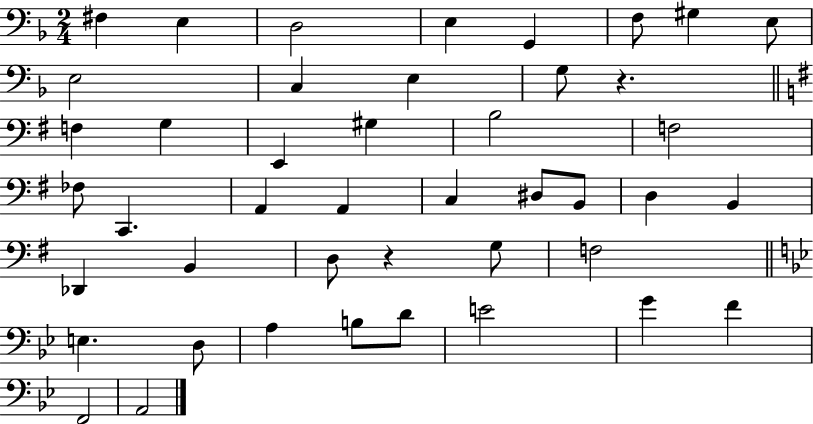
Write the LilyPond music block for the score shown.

{
  \clef bass
  \numericTimeSignature
  \time 2/4
  \key f \major
  fis4 e4 | d2 | e4 g,4 | f8 gis4 e8 | \break e2 | c4 e4 | g8 r4. | \bar "||" \break \key g \major f4 g4 | e,4 gis4 | b2 | f2 | \break fes8 c,4. | a,4 a,4 | c4 dis8 b,8 | d4 b,4 | \break des,4 b,4 | d8 r4 g8 | f2 | \bar "||" \break \key bes \major e4. d8 | a4 b8 d'8 | e'2 | g'4 f'4 | \break f,2 | a,2 | \bar "|."
}